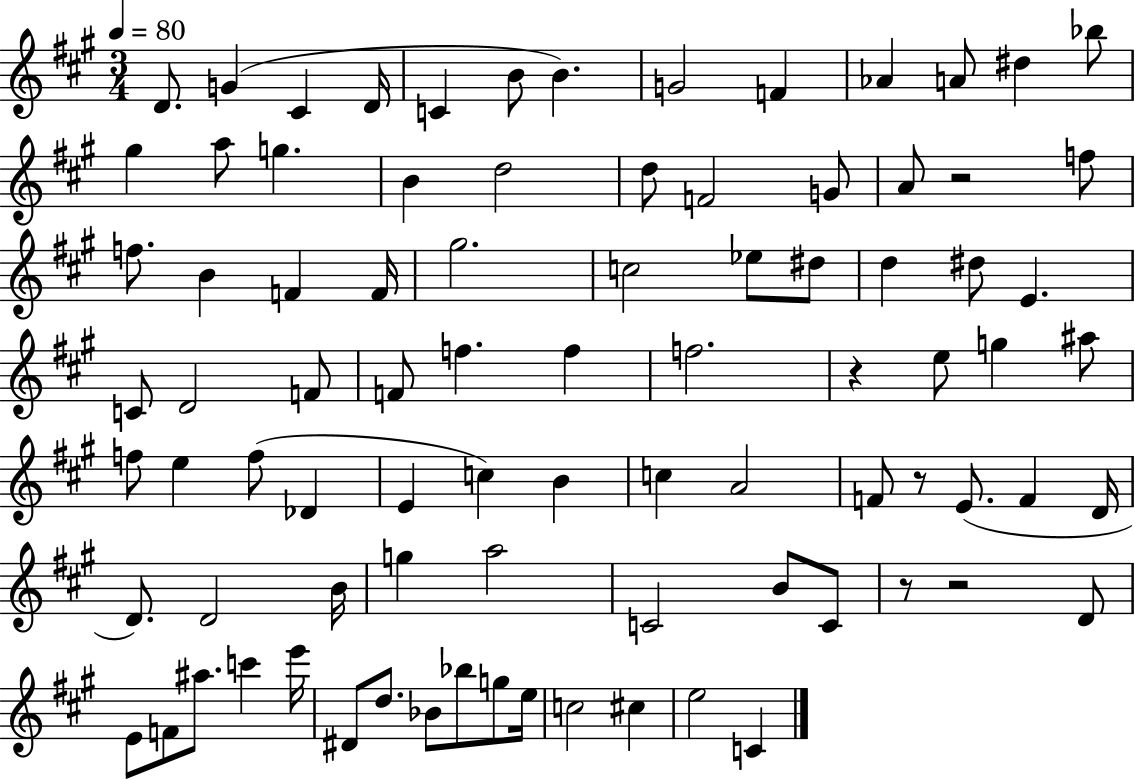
D4/e. G4/q C#4/q D4/s C4/q B4/e B4/q. G4/h F4/q Ab4/q A4/e D#5/q Bb5/e G#5/q A5/e G5/q. B4/q D5/h D5/e F4/h G4/e A4/e R/h F5/e F5/e. B4/q F4/q F4/s G#5/h. C5/h Eb5/e D#5/e D5/q D#5/e E4/q. C4/e D4/h F4/e F4/e F5/q. F5/q F5/h. R/q E5/e G5/q A#5/e F5/e E5/q F5/e Db4/q E4/q C5/q B4/q C5/q A4/h F4/e R/e E4/e. F4/q D4/s D4/e. D4/h B4/s G5/q A5/h C4/h B4/e C4/e R/e R/h D4/e E4/e F4/e A#5/e. C6/q E6/s D#4/e D5/e. Bb4/e Bb5/e G5/e E5/s C5/h C#5/q E5/h C4/q